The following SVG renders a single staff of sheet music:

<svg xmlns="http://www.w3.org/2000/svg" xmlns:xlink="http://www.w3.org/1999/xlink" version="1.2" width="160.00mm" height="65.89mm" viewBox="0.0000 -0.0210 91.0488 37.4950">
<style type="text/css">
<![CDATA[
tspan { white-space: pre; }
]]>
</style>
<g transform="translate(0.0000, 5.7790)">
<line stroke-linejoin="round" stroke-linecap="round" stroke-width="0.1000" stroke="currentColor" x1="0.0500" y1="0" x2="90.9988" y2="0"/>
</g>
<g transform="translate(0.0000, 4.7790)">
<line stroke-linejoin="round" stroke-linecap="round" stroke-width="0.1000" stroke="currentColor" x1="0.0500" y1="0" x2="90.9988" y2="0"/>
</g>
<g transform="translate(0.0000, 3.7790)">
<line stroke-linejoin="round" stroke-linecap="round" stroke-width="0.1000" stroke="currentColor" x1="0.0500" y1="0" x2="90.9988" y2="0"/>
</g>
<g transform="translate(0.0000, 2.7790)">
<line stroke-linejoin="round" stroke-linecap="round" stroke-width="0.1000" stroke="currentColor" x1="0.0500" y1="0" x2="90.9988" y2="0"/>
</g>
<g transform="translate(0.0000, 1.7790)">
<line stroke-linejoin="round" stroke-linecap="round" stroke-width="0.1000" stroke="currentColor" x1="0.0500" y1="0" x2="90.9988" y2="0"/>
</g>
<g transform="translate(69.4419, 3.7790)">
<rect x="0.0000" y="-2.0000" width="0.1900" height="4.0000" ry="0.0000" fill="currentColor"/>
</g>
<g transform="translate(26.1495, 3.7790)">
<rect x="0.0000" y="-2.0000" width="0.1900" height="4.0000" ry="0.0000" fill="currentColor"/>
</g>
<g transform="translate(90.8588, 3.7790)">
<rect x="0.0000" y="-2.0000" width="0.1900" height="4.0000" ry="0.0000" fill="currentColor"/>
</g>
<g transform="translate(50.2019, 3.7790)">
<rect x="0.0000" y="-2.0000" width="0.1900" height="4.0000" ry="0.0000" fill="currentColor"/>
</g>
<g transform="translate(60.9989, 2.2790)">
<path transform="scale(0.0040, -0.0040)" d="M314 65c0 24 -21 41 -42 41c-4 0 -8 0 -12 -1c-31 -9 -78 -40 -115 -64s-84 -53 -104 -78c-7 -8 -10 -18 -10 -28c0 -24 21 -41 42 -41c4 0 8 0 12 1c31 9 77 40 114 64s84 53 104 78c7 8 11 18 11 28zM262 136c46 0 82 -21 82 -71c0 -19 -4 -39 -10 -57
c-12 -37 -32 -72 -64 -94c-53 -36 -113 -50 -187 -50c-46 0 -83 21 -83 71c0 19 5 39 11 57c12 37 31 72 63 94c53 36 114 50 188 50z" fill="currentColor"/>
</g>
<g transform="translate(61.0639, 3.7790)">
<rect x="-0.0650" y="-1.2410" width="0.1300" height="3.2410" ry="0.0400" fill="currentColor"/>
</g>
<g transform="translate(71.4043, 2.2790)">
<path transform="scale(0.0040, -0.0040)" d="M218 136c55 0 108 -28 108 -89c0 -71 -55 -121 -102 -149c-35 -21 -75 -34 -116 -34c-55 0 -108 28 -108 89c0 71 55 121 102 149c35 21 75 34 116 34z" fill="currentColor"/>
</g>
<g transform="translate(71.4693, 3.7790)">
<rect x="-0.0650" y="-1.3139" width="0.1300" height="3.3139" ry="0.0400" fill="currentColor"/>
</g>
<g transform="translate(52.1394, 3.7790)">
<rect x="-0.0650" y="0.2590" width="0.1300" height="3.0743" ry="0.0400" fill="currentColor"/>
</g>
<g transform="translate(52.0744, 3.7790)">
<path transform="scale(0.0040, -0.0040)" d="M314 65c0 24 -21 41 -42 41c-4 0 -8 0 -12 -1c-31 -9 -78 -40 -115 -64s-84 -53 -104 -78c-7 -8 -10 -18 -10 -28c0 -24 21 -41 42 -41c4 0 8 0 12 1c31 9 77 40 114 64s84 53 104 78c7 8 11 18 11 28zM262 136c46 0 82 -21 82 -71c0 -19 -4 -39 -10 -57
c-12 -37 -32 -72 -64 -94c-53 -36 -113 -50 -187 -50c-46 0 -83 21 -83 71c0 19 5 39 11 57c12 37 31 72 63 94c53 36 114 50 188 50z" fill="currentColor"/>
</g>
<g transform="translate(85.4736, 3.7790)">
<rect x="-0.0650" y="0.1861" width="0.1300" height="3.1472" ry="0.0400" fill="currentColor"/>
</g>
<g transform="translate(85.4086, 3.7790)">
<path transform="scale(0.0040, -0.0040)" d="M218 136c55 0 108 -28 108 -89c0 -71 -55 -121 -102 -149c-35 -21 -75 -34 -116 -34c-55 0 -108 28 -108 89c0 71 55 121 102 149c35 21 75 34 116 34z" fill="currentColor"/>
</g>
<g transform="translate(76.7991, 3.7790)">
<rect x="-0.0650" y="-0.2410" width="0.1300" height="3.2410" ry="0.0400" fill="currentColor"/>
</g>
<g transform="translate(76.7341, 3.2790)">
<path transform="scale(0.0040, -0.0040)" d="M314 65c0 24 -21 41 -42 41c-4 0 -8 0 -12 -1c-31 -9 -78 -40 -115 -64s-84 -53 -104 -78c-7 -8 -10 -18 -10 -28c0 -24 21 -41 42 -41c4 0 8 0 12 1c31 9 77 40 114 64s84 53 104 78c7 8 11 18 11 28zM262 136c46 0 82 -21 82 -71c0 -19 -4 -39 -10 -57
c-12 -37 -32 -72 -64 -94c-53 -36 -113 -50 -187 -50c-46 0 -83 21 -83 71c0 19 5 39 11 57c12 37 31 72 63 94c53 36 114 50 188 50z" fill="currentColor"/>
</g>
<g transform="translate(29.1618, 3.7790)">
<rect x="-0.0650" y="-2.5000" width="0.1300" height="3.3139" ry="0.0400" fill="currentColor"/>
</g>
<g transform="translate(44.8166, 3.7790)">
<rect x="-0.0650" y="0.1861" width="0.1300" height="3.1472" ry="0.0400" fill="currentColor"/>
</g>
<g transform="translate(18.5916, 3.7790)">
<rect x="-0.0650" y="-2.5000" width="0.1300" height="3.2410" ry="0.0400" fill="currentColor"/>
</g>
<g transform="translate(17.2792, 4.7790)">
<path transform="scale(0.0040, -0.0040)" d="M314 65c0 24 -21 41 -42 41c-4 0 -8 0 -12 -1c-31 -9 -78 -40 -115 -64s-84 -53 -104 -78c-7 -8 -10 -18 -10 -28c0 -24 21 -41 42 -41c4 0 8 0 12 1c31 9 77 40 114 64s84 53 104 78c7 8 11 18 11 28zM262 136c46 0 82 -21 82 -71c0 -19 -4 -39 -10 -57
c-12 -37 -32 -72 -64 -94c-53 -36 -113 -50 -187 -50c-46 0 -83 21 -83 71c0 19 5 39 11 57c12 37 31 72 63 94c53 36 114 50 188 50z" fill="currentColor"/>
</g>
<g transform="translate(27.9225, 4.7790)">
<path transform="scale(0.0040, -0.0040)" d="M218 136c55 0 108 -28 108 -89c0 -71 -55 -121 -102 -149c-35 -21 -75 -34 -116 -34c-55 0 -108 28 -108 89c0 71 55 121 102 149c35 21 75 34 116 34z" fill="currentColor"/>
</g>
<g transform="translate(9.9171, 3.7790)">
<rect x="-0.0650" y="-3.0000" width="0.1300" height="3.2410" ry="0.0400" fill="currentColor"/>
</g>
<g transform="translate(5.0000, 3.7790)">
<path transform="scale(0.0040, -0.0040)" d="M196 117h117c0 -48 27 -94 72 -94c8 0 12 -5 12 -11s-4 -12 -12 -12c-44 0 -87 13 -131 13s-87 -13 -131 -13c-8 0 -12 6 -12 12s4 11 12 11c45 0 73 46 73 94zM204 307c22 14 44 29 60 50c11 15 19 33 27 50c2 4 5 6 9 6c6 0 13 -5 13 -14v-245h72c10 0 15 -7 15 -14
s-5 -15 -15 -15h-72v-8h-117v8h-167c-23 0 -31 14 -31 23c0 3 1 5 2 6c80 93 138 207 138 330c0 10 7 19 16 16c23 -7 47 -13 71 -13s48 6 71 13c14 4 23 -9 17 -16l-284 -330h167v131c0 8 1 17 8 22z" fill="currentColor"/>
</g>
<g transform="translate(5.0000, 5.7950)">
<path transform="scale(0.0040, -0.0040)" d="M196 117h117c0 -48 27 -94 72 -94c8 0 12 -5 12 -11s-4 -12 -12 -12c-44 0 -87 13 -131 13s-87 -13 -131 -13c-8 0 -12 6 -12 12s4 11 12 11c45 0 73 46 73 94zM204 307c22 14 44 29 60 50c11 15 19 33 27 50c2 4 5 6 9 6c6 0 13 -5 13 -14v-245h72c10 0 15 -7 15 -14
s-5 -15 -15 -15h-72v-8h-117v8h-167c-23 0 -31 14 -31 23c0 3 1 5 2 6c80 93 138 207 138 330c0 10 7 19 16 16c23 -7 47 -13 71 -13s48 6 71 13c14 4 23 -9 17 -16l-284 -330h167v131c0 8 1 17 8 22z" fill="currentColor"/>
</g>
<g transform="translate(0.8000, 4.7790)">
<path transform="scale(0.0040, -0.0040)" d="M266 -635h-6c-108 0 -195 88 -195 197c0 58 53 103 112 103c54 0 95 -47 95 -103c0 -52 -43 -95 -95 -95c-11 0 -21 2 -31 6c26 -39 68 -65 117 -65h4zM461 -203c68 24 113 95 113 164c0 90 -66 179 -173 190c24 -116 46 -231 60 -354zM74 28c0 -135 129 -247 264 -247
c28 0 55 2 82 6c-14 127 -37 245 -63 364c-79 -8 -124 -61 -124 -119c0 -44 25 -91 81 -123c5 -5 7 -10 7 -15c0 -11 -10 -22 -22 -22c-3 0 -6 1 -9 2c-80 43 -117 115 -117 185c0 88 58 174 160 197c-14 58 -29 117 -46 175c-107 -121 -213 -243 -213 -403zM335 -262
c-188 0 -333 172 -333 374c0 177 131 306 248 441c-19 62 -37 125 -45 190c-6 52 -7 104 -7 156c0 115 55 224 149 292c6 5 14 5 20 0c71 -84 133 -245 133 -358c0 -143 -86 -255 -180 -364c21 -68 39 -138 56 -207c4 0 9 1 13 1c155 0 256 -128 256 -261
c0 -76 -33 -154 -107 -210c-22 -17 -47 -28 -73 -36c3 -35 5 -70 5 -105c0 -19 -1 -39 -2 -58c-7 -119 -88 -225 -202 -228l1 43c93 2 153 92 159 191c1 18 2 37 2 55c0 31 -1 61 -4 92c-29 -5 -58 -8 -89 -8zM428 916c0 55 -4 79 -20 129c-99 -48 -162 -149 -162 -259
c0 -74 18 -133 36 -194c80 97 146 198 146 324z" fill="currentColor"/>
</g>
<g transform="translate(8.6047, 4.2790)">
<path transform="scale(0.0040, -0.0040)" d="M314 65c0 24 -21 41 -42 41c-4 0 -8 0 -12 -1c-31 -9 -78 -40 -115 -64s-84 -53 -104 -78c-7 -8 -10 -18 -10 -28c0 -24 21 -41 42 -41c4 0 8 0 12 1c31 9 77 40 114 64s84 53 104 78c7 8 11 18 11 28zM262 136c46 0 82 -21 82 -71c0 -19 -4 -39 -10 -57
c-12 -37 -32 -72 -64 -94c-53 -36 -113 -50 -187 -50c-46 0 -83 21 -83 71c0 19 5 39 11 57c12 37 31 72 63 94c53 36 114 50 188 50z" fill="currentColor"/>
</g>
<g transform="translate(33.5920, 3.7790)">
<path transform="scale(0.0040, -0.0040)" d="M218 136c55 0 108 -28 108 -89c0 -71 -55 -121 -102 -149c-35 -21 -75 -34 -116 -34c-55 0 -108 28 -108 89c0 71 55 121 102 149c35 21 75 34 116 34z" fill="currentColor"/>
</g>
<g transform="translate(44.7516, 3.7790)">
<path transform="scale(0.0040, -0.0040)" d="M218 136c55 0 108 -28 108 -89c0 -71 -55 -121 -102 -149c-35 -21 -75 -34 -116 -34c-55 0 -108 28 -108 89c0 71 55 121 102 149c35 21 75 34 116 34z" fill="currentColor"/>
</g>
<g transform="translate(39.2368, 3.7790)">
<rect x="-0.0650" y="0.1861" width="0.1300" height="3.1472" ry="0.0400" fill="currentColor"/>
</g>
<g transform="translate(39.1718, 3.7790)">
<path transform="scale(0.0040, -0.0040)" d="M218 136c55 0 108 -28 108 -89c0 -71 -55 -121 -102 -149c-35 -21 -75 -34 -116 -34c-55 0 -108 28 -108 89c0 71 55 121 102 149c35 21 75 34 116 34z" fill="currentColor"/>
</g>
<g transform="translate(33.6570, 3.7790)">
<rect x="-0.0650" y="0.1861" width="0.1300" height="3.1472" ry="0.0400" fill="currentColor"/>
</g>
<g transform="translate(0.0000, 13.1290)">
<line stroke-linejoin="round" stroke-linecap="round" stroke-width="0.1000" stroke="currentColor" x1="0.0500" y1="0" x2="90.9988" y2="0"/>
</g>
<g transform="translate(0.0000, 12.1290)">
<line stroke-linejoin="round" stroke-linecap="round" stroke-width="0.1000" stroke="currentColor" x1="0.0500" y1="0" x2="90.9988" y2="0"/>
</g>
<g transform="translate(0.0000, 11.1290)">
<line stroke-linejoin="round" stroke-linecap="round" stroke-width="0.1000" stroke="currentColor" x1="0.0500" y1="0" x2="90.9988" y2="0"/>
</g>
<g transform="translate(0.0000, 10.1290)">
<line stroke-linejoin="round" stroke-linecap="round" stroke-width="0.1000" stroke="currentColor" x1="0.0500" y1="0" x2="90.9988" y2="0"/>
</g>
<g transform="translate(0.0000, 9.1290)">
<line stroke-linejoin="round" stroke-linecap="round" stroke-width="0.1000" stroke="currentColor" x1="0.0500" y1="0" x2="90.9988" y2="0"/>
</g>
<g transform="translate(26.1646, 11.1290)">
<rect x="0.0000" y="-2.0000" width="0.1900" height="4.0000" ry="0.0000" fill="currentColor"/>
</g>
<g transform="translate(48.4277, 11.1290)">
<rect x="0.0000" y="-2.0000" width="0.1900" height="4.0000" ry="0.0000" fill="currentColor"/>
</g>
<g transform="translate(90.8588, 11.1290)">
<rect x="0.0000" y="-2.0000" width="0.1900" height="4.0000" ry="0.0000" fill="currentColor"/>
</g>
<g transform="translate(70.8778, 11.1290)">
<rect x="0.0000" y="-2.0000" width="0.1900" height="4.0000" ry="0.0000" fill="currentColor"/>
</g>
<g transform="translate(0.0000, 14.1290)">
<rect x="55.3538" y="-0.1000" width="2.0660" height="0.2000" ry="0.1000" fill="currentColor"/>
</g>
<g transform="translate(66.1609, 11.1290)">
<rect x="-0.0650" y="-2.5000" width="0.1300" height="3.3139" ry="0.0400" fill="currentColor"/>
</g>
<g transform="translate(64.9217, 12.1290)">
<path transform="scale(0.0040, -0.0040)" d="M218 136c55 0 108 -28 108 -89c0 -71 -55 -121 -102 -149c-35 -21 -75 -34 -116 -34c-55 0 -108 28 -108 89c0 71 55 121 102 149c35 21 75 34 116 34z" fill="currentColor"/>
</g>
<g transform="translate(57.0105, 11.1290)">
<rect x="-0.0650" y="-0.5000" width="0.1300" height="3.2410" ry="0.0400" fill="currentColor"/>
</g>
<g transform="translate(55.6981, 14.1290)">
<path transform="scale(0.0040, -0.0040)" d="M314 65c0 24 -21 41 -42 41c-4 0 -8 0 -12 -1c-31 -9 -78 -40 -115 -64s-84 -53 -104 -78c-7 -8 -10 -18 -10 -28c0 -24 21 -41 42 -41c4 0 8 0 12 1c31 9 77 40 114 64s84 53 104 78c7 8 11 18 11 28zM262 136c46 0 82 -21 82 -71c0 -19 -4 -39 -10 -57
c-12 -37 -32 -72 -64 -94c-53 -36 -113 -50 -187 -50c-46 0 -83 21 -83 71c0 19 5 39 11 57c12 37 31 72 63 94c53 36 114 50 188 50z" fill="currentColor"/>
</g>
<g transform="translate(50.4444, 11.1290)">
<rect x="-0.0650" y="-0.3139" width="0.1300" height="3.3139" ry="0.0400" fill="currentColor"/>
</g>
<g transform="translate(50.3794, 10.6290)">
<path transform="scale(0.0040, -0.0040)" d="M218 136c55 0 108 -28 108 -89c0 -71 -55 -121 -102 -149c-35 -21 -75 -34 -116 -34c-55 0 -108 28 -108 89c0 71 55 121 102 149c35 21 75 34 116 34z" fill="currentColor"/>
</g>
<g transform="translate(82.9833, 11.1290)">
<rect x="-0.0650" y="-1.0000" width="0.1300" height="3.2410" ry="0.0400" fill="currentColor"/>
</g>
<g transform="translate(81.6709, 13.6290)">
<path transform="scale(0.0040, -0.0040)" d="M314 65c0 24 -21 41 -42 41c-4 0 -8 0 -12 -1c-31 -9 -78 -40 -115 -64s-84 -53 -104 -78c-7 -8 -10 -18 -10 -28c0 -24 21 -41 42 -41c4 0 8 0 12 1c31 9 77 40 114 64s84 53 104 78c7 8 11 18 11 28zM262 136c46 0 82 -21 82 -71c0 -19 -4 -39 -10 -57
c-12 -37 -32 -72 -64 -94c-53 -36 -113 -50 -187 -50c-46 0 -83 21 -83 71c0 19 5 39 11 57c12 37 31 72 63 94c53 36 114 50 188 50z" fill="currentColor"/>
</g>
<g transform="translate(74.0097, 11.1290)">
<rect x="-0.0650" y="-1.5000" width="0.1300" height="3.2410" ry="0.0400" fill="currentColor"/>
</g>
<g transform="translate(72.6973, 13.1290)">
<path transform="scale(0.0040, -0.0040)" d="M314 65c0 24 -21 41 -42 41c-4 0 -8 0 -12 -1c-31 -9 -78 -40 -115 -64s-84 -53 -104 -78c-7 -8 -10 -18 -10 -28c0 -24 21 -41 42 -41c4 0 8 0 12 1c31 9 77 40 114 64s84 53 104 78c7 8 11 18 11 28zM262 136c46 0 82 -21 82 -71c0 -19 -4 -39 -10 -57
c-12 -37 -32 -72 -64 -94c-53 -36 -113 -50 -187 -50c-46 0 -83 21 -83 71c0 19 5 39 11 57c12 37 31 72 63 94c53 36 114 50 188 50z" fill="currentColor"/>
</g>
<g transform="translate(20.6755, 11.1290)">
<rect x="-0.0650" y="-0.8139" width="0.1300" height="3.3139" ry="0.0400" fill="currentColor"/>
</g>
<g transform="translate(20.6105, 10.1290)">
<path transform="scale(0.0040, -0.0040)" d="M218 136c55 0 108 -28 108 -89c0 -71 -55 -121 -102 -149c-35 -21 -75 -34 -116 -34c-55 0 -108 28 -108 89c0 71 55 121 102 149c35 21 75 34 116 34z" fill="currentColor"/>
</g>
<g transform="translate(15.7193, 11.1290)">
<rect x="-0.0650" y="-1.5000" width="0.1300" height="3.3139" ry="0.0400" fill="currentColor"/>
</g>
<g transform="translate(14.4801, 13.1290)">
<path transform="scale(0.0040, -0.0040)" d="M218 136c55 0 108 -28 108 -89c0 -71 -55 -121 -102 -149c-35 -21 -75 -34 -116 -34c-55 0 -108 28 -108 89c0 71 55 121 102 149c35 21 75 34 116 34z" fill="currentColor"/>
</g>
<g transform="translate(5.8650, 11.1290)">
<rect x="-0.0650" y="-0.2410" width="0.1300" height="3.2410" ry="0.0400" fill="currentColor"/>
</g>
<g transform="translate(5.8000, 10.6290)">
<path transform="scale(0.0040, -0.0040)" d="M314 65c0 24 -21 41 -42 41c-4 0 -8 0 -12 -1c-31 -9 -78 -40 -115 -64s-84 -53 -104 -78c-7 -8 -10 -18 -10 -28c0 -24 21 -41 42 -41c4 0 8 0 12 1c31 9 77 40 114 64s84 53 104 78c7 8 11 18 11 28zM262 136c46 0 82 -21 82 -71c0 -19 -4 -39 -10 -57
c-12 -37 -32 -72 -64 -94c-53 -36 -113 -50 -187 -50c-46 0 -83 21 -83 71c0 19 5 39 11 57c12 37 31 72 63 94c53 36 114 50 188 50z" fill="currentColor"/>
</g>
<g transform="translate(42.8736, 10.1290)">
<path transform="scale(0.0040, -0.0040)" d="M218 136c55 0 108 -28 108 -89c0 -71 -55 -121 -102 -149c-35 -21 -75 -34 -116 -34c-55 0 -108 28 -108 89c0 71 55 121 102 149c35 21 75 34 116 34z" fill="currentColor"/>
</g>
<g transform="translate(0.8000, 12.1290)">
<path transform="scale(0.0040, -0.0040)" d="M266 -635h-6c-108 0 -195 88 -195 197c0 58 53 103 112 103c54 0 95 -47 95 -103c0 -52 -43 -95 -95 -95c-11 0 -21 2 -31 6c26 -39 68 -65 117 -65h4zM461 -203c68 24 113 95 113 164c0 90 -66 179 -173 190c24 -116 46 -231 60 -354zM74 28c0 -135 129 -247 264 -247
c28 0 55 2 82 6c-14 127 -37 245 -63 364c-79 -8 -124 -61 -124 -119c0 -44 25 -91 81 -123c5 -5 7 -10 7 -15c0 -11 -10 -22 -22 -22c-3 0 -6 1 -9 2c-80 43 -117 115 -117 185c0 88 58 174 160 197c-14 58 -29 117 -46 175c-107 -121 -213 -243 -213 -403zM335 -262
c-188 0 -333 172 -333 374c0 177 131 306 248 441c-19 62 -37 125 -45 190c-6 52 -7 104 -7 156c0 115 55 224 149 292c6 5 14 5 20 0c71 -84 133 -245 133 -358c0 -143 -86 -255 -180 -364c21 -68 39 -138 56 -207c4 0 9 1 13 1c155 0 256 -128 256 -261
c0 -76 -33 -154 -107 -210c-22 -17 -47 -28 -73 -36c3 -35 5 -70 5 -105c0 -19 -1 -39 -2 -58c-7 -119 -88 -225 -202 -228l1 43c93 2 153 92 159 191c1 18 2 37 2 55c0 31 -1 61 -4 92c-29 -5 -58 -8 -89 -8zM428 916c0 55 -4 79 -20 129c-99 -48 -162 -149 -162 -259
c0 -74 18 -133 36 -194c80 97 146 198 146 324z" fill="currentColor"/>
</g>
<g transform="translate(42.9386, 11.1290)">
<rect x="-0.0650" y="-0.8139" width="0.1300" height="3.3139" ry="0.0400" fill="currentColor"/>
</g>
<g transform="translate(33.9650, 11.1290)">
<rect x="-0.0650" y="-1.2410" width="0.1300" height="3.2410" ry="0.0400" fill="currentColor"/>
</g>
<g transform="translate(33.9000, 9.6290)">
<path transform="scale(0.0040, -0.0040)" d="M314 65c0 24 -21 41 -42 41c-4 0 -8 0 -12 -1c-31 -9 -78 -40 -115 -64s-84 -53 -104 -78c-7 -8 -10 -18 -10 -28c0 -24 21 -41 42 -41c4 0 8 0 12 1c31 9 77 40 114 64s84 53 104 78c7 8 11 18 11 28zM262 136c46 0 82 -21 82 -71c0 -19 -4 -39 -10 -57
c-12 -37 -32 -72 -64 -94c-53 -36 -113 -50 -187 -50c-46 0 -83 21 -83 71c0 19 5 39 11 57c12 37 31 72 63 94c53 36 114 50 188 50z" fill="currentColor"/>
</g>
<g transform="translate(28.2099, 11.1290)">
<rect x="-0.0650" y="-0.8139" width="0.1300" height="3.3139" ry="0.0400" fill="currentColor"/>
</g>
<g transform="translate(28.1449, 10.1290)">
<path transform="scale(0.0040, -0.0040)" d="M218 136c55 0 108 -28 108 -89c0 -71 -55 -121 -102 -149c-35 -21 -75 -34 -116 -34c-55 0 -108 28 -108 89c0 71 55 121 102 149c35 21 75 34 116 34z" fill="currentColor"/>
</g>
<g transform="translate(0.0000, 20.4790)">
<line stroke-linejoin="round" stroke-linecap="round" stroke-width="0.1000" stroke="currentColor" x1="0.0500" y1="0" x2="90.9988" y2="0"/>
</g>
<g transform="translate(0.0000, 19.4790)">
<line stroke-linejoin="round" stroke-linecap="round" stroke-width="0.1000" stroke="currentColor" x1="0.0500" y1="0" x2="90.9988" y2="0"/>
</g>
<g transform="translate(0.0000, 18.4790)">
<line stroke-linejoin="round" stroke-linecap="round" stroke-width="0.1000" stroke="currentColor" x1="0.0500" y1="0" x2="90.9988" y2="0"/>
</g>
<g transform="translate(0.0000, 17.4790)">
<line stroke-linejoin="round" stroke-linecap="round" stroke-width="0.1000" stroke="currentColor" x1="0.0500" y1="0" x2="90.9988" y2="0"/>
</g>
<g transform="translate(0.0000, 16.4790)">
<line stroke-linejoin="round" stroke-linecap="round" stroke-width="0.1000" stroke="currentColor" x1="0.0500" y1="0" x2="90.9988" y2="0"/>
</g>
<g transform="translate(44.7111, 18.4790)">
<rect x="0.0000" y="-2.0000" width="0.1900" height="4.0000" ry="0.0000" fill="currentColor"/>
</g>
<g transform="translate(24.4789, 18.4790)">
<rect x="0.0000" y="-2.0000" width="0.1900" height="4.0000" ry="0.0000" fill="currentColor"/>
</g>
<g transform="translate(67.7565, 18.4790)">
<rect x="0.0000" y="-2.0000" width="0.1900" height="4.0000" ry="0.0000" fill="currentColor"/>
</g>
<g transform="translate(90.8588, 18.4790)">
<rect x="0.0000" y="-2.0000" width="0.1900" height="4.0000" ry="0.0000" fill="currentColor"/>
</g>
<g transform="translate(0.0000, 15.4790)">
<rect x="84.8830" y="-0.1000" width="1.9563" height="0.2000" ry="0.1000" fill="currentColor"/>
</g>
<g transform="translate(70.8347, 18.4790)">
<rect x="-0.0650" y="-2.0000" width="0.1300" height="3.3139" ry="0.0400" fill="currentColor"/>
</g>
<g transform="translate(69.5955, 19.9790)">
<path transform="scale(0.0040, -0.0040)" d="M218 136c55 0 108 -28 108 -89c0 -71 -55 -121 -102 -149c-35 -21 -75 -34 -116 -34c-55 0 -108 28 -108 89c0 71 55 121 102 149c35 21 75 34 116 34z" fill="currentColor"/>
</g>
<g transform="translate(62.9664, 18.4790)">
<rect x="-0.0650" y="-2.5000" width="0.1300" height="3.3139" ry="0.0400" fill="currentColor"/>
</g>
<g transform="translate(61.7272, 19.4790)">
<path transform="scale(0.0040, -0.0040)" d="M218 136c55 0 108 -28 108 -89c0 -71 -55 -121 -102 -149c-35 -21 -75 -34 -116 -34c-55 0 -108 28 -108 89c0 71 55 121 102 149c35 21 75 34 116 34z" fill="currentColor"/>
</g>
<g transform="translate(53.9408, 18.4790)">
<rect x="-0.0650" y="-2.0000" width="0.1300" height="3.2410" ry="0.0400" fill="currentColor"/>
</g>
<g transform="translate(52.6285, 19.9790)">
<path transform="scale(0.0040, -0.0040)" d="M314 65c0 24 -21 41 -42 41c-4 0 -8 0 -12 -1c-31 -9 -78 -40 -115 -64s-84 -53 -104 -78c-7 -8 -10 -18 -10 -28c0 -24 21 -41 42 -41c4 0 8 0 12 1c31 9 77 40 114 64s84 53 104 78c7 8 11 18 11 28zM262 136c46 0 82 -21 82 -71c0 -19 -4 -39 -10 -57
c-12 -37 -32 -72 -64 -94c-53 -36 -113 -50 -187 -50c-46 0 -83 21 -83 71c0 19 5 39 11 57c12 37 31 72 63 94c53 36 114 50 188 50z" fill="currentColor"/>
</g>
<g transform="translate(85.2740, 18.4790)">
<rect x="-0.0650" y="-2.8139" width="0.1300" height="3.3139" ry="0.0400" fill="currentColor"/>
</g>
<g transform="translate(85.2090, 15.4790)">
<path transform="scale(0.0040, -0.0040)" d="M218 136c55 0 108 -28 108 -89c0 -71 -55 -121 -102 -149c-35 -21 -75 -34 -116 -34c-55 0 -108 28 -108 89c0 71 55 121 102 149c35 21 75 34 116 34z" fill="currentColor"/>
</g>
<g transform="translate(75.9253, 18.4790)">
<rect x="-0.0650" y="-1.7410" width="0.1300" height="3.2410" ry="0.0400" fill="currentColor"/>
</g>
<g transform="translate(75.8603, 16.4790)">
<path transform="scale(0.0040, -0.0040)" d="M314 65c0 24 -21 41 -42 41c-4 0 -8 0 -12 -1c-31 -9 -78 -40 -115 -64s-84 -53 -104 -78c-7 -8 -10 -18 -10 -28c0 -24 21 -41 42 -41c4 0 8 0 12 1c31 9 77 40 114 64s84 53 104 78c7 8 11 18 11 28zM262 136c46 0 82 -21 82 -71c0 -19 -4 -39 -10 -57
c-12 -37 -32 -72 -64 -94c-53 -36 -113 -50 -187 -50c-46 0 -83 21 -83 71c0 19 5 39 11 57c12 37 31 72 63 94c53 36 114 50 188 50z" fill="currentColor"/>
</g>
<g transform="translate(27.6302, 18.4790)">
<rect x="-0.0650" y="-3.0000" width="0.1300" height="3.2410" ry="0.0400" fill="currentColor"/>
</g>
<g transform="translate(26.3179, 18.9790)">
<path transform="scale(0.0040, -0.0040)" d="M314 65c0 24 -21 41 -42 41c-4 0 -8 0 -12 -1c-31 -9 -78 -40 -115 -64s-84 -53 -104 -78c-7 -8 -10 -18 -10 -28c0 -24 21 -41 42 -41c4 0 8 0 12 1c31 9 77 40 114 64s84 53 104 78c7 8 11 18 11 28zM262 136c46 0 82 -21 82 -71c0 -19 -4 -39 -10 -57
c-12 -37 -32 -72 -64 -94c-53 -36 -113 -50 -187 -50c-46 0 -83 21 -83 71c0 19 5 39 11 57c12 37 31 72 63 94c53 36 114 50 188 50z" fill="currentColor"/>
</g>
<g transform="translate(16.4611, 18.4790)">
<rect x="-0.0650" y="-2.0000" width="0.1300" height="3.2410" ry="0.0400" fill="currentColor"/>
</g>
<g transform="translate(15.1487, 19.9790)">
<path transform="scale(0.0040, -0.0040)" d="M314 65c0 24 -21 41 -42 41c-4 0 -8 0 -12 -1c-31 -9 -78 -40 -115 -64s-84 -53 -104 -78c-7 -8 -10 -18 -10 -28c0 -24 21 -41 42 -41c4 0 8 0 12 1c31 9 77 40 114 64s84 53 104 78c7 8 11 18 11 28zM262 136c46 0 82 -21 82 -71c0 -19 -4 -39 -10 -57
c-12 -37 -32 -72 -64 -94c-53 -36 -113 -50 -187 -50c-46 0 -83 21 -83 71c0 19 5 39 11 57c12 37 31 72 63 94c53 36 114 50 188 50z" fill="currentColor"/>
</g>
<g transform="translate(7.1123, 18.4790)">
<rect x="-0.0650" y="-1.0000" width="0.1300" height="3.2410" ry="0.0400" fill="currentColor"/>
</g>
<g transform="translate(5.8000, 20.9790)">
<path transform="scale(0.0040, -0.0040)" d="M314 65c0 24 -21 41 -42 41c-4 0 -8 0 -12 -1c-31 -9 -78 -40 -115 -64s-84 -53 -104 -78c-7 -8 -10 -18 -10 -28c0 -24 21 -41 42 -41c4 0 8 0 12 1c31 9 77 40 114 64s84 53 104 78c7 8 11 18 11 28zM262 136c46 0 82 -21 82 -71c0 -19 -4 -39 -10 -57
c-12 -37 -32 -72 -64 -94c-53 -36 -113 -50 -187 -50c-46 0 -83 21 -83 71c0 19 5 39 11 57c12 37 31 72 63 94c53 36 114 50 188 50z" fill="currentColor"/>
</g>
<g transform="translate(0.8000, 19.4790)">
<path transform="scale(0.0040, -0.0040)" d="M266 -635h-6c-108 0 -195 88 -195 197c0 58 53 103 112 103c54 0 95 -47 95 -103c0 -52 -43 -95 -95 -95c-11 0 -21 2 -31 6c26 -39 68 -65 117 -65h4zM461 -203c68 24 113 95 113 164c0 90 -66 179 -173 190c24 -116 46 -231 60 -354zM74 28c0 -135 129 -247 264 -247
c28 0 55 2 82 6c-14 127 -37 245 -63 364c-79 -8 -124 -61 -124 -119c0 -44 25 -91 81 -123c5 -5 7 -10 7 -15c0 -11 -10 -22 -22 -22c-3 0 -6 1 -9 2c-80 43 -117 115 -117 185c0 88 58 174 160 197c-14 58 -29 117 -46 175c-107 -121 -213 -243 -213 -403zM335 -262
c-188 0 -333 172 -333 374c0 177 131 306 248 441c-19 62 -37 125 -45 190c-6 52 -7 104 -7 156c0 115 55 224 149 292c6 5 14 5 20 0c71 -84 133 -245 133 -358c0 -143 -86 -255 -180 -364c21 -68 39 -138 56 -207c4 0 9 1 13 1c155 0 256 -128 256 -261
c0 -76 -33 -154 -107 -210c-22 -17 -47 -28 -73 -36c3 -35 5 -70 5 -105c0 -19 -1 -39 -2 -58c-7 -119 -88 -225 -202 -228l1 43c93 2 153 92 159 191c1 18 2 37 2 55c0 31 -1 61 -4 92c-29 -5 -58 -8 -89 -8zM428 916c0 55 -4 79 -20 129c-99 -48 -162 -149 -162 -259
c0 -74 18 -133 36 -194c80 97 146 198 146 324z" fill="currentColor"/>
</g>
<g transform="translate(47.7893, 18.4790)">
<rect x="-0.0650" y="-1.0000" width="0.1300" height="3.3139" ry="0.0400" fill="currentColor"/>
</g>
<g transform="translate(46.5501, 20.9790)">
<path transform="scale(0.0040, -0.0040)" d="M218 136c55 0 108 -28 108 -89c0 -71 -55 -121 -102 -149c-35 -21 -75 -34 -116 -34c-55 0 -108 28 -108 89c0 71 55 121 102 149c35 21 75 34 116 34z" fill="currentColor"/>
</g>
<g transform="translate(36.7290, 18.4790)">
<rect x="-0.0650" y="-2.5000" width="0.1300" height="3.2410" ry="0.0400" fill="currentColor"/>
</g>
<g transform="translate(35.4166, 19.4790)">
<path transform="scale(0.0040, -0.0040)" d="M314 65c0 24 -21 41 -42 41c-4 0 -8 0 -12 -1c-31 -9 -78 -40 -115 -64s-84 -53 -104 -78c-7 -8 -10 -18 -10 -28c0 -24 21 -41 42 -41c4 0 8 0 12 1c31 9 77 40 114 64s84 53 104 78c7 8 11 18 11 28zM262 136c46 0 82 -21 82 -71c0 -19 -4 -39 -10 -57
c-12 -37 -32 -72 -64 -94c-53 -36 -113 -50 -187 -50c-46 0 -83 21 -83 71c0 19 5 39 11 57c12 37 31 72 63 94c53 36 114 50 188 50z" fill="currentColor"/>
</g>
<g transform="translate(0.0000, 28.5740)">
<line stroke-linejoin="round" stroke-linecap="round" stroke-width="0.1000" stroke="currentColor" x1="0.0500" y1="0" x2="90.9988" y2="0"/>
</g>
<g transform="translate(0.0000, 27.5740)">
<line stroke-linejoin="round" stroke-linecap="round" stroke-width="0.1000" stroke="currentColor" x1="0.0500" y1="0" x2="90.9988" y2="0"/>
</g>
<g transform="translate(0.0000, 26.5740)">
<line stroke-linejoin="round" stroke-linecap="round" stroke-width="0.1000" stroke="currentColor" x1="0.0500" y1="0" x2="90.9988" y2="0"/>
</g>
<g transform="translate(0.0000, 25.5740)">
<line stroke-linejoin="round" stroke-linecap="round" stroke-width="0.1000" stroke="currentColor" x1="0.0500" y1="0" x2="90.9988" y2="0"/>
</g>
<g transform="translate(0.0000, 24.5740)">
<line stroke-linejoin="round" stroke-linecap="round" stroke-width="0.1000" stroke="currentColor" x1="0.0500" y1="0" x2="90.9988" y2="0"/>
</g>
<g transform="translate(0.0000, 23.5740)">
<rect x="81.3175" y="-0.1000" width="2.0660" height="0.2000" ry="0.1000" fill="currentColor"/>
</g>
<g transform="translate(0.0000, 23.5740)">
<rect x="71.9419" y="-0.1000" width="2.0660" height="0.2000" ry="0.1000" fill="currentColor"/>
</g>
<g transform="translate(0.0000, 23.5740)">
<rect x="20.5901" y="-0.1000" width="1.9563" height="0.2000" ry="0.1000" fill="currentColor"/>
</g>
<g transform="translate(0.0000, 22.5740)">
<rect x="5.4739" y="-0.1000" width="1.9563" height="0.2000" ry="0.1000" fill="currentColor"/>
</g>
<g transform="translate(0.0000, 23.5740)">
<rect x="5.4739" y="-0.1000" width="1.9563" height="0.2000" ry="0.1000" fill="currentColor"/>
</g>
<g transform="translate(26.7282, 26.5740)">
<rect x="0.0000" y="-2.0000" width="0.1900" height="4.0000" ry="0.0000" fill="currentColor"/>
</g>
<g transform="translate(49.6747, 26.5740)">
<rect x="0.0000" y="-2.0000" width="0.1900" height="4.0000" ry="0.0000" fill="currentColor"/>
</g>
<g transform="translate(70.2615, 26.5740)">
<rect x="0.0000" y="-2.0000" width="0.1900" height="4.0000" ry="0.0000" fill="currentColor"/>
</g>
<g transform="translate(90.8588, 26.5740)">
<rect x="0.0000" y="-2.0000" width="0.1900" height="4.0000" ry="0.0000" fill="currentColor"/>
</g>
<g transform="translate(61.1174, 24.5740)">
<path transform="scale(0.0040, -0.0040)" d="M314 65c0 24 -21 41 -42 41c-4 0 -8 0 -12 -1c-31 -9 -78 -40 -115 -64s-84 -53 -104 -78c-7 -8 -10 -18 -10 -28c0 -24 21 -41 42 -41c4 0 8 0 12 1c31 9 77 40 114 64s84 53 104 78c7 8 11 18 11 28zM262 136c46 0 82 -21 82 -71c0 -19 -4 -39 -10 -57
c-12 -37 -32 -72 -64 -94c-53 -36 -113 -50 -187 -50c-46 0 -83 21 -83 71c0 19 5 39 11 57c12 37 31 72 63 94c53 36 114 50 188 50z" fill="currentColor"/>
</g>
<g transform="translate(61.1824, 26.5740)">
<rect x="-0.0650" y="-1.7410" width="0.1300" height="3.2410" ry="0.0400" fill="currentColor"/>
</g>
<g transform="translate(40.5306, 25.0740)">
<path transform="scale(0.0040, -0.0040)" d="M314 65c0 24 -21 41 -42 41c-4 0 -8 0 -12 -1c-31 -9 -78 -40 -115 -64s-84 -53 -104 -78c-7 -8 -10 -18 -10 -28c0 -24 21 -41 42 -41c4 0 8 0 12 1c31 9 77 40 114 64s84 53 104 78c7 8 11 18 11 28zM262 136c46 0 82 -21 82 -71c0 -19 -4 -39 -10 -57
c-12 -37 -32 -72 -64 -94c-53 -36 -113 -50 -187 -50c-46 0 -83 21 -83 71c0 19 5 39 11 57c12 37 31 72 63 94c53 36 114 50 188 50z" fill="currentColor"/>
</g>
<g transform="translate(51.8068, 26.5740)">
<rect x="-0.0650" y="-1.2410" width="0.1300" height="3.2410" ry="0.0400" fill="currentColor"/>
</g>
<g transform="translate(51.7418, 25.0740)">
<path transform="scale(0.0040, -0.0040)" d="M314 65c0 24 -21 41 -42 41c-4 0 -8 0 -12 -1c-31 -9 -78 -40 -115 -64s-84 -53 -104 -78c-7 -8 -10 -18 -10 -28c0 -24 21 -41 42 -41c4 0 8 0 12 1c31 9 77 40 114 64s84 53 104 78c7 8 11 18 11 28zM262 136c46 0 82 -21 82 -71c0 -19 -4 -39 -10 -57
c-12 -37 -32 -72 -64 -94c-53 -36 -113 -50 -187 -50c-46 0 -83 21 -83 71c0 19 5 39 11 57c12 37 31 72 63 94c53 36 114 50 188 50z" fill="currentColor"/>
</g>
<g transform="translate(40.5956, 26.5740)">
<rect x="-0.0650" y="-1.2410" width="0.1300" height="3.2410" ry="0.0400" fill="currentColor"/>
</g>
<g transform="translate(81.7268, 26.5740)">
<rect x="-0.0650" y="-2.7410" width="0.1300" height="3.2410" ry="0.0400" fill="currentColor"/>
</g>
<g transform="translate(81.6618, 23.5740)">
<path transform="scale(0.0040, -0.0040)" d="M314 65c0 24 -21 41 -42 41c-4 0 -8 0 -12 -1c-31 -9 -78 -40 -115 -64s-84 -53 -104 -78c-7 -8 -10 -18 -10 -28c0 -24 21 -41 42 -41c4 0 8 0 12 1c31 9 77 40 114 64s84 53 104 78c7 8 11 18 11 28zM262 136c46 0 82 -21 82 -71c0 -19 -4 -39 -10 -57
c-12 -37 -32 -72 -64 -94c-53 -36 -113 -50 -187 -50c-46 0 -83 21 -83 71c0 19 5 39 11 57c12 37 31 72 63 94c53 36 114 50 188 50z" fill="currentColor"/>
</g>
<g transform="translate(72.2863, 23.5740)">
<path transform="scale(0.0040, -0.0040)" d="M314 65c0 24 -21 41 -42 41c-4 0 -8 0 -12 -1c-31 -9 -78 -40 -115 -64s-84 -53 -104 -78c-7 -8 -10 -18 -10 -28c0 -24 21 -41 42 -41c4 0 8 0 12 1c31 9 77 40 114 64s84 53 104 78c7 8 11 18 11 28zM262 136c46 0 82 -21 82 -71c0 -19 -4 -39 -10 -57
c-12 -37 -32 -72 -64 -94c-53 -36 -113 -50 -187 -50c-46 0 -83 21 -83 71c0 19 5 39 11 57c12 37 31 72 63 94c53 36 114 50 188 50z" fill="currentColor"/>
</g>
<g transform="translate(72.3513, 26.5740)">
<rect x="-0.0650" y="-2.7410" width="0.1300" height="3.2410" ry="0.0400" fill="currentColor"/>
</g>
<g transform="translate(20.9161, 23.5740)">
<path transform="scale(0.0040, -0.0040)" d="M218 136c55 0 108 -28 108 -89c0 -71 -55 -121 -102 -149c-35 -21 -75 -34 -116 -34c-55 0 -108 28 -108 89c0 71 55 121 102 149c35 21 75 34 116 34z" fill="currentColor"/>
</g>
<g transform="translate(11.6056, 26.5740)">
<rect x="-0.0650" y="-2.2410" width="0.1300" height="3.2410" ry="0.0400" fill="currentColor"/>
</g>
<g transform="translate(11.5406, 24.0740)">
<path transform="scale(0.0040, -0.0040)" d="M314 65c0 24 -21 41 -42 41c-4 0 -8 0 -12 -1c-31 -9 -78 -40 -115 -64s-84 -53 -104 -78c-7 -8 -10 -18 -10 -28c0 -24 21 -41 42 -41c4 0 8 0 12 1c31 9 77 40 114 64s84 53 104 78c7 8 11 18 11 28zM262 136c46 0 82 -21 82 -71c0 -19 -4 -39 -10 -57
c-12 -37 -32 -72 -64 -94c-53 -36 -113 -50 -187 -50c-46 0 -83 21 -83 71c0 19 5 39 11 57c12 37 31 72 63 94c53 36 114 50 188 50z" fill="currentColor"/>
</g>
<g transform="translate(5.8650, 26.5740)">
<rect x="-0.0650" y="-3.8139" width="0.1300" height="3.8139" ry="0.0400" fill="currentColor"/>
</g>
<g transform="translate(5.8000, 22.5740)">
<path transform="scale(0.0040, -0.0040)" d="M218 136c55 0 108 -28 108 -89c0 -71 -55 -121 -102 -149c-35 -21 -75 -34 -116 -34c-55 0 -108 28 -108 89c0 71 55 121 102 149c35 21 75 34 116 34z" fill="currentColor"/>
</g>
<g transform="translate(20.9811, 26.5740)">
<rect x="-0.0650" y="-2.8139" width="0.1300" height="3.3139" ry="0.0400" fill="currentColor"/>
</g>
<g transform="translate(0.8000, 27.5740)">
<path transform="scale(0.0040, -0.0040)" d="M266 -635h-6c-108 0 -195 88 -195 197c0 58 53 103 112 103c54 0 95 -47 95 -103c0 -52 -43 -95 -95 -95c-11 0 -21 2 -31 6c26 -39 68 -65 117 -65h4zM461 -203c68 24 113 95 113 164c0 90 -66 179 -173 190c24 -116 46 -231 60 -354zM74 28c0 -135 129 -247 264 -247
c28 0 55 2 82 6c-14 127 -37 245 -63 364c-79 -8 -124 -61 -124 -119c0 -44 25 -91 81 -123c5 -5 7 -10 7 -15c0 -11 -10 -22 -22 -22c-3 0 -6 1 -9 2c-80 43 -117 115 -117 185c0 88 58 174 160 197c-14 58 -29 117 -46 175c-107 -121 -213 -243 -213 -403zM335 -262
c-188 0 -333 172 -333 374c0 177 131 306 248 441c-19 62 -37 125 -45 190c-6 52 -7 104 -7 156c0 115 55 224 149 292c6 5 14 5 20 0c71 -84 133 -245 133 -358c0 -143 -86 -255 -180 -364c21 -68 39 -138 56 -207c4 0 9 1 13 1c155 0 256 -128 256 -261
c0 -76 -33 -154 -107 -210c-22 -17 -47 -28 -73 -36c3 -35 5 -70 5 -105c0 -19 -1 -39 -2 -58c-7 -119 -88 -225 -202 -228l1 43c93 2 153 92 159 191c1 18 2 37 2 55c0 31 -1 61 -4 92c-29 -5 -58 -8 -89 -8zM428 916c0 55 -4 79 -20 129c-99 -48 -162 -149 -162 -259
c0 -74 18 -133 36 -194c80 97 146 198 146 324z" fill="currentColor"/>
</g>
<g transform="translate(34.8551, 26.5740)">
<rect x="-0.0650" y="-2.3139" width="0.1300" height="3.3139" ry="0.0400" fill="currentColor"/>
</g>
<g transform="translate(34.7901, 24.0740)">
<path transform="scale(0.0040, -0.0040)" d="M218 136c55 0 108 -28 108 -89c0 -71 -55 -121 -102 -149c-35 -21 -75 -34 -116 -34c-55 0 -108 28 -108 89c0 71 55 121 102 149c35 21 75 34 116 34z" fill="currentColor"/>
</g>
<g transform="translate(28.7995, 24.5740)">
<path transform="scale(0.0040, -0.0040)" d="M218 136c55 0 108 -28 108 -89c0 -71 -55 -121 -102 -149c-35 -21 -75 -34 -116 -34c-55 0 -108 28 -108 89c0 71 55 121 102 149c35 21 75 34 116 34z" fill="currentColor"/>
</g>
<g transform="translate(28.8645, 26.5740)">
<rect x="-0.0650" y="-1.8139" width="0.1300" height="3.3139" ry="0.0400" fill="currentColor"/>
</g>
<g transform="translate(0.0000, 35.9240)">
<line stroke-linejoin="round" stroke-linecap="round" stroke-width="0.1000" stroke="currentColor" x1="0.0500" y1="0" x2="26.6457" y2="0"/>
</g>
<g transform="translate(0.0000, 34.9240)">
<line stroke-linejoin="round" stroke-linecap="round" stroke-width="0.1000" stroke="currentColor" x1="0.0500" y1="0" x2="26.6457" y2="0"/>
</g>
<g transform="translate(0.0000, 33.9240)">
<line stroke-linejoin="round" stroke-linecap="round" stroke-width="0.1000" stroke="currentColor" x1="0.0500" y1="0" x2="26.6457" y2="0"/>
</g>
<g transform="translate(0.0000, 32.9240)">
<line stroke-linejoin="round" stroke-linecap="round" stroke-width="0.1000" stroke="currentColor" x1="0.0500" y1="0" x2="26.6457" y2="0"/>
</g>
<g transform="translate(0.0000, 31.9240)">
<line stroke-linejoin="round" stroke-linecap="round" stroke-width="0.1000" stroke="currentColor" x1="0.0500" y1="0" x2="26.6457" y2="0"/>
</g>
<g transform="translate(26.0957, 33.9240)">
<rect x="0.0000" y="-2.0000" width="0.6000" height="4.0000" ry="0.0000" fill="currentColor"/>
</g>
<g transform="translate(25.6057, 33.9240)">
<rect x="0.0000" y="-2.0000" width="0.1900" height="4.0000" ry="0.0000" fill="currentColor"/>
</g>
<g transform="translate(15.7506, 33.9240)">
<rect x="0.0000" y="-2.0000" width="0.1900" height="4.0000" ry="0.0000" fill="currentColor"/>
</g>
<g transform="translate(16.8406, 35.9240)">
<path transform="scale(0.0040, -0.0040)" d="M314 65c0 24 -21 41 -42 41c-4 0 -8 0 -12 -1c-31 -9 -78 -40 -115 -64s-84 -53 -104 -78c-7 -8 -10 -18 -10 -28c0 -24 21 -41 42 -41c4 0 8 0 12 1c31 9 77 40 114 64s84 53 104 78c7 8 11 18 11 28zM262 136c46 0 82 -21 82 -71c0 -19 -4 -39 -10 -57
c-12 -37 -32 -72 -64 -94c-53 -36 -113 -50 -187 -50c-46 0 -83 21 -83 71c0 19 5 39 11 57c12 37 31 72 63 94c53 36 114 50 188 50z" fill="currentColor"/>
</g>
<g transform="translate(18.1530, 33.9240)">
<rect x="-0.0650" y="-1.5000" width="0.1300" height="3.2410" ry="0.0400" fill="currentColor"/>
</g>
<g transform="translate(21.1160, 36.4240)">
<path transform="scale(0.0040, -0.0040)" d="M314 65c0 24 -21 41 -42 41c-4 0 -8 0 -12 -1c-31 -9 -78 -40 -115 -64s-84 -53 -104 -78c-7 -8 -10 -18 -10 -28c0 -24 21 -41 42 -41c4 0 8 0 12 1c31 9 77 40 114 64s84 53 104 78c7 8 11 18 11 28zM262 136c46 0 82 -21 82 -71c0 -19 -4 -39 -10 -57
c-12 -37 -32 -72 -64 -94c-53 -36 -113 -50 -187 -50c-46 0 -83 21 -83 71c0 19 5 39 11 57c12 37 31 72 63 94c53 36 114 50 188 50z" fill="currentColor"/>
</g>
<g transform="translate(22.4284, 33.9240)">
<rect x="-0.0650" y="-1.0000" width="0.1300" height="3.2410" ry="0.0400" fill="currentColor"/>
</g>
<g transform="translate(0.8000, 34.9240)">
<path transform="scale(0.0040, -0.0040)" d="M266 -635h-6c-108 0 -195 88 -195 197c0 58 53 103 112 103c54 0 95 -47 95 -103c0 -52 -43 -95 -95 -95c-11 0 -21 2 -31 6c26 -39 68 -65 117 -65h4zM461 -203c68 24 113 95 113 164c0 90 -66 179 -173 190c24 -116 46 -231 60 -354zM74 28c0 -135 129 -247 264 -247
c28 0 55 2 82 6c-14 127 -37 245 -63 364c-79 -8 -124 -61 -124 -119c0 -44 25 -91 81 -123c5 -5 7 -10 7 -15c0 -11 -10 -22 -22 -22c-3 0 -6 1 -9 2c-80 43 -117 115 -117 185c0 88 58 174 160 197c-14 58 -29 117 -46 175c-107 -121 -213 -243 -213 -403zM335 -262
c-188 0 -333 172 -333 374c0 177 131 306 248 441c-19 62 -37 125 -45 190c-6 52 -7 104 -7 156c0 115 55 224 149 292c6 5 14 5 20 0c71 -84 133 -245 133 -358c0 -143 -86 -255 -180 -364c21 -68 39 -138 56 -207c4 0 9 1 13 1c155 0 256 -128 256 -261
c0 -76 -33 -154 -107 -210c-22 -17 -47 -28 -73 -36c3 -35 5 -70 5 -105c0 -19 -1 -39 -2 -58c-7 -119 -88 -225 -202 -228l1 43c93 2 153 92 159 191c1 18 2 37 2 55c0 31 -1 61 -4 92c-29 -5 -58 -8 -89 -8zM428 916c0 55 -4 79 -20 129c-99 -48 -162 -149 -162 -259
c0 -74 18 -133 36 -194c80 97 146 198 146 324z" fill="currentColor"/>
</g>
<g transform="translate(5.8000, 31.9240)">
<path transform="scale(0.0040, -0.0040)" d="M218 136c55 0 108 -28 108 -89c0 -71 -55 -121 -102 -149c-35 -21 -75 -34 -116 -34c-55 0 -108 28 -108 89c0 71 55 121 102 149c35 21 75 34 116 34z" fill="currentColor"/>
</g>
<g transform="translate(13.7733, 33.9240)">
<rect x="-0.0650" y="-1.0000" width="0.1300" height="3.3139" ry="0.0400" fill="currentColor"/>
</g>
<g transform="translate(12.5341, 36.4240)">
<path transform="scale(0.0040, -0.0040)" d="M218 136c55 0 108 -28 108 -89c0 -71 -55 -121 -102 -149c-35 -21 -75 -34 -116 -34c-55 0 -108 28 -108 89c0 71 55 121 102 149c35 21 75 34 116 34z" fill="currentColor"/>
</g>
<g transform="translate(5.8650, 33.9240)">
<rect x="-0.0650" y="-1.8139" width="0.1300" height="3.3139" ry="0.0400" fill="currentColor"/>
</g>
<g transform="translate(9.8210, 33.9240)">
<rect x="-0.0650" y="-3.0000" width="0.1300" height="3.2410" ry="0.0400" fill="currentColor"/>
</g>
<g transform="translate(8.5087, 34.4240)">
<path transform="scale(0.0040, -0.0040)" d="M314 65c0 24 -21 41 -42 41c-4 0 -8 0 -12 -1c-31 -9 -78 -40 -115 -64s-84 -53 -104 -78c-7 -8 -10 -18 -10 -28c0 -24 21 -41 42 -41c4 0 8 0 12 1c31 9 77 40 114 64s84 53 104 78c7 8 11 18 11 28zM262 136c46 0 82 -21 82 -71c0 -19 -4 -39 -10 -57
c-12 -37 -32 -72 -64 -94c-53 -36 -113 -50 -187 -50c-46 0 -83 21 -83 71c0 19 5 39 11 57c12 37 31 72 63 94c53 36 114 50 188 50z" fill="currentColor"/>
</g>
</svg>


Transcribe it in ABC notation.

X:1
T:
M:4/4
L:1/8
K:C
A4 G4 | G2 B2 B2 B2 | B4 e4 | e2 c4 B2 |
c4 E2 d2 | d2 e4 d2 | c2 C4 G2 | E4 D4 |
D4 F4 | A4 G4 | D2 F4 G2 | F2 f4 a2 |
c'2 g4 a2 | f2 g2 e4 | e4 f4 | a4 a4 |
f2 A4 D2 | E4 D4 |]